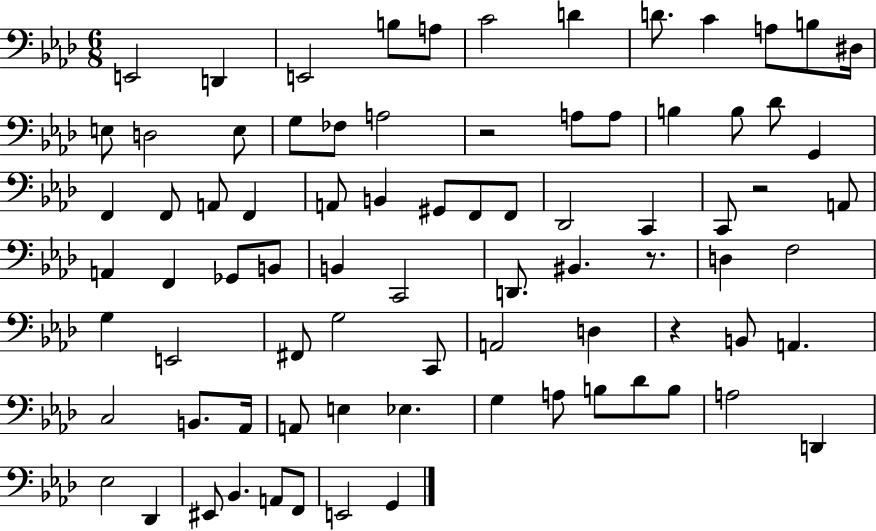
X:1
T:
M:6/8
L:1/8
K:Ab clef=bass
=E,,4 =D,,2 | =E,,4 =B, =A, | C4 =D2 | =D3/2 C2 =A, =B, ^D,/2 |
=E, =D,4 =E, | G, _F, =A,4 | z4 =A, =A, | =B,2 =B, D G,,2 |
F,,2 F,, =A,, F,,2 | =A,, =B,,2 ^G,, F,, F,, | D,,4 C,,2 | C,, z4 =A,, |
=A,,2 F,,2 _G,, =B,, | =B,,2 C,,4 | =D,,3/2 ^B,,3 z3/2 | =D,2 F,4 |
G,2 =E,,4 | ^F,, G,4 C,, | =A,,4 =D,2 | z2 =B,, =A,,3 |
C,4 =B,,3/2 A,,/2 | =A,, =E,2 _E,3 | G,2 =A, =B, D =B, | =A,4 =D,,2 |
E,4 D,,2 | ^E,, B,,3 =A,, F,, | =E,,4 G,,2 |]